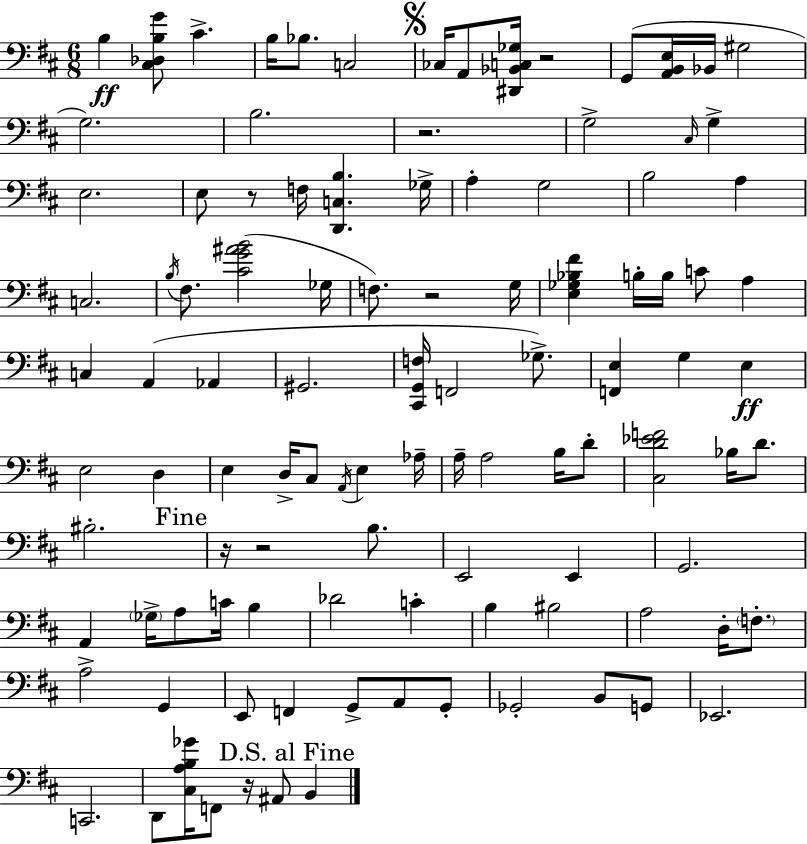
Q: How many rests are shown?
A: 7